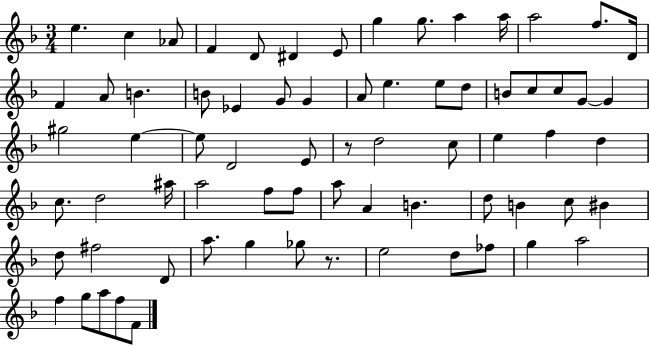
E5/q. C5/q Ab4/e F4/q D4/e D#4/q E4/e G5/q G5/e. A5/q A5/s A5/h F5/e. D4/s F4/q A4/e B4/q. B4/e Eb4/q G4/e G4/q A4/e E5/q. E5/e D5/e B4/e C5/e C5/e G4/e G4/q G#5/h E5/q E5/e D4/h E4/e R/e D5/h C5/e E5/q F5/q D5/q C5/e. D5/h A#5/s A5/h F5/e F5/e A5/e A4/q B4/q. D5/e B4/q C5/e B#4/q D5/e F#5/h D4/e A5/e. G5/q Gb5/e R/e. E5/h D5/e Fb5/e G5/q A5/h F5/q G5/e A5/e F5/e F4/e